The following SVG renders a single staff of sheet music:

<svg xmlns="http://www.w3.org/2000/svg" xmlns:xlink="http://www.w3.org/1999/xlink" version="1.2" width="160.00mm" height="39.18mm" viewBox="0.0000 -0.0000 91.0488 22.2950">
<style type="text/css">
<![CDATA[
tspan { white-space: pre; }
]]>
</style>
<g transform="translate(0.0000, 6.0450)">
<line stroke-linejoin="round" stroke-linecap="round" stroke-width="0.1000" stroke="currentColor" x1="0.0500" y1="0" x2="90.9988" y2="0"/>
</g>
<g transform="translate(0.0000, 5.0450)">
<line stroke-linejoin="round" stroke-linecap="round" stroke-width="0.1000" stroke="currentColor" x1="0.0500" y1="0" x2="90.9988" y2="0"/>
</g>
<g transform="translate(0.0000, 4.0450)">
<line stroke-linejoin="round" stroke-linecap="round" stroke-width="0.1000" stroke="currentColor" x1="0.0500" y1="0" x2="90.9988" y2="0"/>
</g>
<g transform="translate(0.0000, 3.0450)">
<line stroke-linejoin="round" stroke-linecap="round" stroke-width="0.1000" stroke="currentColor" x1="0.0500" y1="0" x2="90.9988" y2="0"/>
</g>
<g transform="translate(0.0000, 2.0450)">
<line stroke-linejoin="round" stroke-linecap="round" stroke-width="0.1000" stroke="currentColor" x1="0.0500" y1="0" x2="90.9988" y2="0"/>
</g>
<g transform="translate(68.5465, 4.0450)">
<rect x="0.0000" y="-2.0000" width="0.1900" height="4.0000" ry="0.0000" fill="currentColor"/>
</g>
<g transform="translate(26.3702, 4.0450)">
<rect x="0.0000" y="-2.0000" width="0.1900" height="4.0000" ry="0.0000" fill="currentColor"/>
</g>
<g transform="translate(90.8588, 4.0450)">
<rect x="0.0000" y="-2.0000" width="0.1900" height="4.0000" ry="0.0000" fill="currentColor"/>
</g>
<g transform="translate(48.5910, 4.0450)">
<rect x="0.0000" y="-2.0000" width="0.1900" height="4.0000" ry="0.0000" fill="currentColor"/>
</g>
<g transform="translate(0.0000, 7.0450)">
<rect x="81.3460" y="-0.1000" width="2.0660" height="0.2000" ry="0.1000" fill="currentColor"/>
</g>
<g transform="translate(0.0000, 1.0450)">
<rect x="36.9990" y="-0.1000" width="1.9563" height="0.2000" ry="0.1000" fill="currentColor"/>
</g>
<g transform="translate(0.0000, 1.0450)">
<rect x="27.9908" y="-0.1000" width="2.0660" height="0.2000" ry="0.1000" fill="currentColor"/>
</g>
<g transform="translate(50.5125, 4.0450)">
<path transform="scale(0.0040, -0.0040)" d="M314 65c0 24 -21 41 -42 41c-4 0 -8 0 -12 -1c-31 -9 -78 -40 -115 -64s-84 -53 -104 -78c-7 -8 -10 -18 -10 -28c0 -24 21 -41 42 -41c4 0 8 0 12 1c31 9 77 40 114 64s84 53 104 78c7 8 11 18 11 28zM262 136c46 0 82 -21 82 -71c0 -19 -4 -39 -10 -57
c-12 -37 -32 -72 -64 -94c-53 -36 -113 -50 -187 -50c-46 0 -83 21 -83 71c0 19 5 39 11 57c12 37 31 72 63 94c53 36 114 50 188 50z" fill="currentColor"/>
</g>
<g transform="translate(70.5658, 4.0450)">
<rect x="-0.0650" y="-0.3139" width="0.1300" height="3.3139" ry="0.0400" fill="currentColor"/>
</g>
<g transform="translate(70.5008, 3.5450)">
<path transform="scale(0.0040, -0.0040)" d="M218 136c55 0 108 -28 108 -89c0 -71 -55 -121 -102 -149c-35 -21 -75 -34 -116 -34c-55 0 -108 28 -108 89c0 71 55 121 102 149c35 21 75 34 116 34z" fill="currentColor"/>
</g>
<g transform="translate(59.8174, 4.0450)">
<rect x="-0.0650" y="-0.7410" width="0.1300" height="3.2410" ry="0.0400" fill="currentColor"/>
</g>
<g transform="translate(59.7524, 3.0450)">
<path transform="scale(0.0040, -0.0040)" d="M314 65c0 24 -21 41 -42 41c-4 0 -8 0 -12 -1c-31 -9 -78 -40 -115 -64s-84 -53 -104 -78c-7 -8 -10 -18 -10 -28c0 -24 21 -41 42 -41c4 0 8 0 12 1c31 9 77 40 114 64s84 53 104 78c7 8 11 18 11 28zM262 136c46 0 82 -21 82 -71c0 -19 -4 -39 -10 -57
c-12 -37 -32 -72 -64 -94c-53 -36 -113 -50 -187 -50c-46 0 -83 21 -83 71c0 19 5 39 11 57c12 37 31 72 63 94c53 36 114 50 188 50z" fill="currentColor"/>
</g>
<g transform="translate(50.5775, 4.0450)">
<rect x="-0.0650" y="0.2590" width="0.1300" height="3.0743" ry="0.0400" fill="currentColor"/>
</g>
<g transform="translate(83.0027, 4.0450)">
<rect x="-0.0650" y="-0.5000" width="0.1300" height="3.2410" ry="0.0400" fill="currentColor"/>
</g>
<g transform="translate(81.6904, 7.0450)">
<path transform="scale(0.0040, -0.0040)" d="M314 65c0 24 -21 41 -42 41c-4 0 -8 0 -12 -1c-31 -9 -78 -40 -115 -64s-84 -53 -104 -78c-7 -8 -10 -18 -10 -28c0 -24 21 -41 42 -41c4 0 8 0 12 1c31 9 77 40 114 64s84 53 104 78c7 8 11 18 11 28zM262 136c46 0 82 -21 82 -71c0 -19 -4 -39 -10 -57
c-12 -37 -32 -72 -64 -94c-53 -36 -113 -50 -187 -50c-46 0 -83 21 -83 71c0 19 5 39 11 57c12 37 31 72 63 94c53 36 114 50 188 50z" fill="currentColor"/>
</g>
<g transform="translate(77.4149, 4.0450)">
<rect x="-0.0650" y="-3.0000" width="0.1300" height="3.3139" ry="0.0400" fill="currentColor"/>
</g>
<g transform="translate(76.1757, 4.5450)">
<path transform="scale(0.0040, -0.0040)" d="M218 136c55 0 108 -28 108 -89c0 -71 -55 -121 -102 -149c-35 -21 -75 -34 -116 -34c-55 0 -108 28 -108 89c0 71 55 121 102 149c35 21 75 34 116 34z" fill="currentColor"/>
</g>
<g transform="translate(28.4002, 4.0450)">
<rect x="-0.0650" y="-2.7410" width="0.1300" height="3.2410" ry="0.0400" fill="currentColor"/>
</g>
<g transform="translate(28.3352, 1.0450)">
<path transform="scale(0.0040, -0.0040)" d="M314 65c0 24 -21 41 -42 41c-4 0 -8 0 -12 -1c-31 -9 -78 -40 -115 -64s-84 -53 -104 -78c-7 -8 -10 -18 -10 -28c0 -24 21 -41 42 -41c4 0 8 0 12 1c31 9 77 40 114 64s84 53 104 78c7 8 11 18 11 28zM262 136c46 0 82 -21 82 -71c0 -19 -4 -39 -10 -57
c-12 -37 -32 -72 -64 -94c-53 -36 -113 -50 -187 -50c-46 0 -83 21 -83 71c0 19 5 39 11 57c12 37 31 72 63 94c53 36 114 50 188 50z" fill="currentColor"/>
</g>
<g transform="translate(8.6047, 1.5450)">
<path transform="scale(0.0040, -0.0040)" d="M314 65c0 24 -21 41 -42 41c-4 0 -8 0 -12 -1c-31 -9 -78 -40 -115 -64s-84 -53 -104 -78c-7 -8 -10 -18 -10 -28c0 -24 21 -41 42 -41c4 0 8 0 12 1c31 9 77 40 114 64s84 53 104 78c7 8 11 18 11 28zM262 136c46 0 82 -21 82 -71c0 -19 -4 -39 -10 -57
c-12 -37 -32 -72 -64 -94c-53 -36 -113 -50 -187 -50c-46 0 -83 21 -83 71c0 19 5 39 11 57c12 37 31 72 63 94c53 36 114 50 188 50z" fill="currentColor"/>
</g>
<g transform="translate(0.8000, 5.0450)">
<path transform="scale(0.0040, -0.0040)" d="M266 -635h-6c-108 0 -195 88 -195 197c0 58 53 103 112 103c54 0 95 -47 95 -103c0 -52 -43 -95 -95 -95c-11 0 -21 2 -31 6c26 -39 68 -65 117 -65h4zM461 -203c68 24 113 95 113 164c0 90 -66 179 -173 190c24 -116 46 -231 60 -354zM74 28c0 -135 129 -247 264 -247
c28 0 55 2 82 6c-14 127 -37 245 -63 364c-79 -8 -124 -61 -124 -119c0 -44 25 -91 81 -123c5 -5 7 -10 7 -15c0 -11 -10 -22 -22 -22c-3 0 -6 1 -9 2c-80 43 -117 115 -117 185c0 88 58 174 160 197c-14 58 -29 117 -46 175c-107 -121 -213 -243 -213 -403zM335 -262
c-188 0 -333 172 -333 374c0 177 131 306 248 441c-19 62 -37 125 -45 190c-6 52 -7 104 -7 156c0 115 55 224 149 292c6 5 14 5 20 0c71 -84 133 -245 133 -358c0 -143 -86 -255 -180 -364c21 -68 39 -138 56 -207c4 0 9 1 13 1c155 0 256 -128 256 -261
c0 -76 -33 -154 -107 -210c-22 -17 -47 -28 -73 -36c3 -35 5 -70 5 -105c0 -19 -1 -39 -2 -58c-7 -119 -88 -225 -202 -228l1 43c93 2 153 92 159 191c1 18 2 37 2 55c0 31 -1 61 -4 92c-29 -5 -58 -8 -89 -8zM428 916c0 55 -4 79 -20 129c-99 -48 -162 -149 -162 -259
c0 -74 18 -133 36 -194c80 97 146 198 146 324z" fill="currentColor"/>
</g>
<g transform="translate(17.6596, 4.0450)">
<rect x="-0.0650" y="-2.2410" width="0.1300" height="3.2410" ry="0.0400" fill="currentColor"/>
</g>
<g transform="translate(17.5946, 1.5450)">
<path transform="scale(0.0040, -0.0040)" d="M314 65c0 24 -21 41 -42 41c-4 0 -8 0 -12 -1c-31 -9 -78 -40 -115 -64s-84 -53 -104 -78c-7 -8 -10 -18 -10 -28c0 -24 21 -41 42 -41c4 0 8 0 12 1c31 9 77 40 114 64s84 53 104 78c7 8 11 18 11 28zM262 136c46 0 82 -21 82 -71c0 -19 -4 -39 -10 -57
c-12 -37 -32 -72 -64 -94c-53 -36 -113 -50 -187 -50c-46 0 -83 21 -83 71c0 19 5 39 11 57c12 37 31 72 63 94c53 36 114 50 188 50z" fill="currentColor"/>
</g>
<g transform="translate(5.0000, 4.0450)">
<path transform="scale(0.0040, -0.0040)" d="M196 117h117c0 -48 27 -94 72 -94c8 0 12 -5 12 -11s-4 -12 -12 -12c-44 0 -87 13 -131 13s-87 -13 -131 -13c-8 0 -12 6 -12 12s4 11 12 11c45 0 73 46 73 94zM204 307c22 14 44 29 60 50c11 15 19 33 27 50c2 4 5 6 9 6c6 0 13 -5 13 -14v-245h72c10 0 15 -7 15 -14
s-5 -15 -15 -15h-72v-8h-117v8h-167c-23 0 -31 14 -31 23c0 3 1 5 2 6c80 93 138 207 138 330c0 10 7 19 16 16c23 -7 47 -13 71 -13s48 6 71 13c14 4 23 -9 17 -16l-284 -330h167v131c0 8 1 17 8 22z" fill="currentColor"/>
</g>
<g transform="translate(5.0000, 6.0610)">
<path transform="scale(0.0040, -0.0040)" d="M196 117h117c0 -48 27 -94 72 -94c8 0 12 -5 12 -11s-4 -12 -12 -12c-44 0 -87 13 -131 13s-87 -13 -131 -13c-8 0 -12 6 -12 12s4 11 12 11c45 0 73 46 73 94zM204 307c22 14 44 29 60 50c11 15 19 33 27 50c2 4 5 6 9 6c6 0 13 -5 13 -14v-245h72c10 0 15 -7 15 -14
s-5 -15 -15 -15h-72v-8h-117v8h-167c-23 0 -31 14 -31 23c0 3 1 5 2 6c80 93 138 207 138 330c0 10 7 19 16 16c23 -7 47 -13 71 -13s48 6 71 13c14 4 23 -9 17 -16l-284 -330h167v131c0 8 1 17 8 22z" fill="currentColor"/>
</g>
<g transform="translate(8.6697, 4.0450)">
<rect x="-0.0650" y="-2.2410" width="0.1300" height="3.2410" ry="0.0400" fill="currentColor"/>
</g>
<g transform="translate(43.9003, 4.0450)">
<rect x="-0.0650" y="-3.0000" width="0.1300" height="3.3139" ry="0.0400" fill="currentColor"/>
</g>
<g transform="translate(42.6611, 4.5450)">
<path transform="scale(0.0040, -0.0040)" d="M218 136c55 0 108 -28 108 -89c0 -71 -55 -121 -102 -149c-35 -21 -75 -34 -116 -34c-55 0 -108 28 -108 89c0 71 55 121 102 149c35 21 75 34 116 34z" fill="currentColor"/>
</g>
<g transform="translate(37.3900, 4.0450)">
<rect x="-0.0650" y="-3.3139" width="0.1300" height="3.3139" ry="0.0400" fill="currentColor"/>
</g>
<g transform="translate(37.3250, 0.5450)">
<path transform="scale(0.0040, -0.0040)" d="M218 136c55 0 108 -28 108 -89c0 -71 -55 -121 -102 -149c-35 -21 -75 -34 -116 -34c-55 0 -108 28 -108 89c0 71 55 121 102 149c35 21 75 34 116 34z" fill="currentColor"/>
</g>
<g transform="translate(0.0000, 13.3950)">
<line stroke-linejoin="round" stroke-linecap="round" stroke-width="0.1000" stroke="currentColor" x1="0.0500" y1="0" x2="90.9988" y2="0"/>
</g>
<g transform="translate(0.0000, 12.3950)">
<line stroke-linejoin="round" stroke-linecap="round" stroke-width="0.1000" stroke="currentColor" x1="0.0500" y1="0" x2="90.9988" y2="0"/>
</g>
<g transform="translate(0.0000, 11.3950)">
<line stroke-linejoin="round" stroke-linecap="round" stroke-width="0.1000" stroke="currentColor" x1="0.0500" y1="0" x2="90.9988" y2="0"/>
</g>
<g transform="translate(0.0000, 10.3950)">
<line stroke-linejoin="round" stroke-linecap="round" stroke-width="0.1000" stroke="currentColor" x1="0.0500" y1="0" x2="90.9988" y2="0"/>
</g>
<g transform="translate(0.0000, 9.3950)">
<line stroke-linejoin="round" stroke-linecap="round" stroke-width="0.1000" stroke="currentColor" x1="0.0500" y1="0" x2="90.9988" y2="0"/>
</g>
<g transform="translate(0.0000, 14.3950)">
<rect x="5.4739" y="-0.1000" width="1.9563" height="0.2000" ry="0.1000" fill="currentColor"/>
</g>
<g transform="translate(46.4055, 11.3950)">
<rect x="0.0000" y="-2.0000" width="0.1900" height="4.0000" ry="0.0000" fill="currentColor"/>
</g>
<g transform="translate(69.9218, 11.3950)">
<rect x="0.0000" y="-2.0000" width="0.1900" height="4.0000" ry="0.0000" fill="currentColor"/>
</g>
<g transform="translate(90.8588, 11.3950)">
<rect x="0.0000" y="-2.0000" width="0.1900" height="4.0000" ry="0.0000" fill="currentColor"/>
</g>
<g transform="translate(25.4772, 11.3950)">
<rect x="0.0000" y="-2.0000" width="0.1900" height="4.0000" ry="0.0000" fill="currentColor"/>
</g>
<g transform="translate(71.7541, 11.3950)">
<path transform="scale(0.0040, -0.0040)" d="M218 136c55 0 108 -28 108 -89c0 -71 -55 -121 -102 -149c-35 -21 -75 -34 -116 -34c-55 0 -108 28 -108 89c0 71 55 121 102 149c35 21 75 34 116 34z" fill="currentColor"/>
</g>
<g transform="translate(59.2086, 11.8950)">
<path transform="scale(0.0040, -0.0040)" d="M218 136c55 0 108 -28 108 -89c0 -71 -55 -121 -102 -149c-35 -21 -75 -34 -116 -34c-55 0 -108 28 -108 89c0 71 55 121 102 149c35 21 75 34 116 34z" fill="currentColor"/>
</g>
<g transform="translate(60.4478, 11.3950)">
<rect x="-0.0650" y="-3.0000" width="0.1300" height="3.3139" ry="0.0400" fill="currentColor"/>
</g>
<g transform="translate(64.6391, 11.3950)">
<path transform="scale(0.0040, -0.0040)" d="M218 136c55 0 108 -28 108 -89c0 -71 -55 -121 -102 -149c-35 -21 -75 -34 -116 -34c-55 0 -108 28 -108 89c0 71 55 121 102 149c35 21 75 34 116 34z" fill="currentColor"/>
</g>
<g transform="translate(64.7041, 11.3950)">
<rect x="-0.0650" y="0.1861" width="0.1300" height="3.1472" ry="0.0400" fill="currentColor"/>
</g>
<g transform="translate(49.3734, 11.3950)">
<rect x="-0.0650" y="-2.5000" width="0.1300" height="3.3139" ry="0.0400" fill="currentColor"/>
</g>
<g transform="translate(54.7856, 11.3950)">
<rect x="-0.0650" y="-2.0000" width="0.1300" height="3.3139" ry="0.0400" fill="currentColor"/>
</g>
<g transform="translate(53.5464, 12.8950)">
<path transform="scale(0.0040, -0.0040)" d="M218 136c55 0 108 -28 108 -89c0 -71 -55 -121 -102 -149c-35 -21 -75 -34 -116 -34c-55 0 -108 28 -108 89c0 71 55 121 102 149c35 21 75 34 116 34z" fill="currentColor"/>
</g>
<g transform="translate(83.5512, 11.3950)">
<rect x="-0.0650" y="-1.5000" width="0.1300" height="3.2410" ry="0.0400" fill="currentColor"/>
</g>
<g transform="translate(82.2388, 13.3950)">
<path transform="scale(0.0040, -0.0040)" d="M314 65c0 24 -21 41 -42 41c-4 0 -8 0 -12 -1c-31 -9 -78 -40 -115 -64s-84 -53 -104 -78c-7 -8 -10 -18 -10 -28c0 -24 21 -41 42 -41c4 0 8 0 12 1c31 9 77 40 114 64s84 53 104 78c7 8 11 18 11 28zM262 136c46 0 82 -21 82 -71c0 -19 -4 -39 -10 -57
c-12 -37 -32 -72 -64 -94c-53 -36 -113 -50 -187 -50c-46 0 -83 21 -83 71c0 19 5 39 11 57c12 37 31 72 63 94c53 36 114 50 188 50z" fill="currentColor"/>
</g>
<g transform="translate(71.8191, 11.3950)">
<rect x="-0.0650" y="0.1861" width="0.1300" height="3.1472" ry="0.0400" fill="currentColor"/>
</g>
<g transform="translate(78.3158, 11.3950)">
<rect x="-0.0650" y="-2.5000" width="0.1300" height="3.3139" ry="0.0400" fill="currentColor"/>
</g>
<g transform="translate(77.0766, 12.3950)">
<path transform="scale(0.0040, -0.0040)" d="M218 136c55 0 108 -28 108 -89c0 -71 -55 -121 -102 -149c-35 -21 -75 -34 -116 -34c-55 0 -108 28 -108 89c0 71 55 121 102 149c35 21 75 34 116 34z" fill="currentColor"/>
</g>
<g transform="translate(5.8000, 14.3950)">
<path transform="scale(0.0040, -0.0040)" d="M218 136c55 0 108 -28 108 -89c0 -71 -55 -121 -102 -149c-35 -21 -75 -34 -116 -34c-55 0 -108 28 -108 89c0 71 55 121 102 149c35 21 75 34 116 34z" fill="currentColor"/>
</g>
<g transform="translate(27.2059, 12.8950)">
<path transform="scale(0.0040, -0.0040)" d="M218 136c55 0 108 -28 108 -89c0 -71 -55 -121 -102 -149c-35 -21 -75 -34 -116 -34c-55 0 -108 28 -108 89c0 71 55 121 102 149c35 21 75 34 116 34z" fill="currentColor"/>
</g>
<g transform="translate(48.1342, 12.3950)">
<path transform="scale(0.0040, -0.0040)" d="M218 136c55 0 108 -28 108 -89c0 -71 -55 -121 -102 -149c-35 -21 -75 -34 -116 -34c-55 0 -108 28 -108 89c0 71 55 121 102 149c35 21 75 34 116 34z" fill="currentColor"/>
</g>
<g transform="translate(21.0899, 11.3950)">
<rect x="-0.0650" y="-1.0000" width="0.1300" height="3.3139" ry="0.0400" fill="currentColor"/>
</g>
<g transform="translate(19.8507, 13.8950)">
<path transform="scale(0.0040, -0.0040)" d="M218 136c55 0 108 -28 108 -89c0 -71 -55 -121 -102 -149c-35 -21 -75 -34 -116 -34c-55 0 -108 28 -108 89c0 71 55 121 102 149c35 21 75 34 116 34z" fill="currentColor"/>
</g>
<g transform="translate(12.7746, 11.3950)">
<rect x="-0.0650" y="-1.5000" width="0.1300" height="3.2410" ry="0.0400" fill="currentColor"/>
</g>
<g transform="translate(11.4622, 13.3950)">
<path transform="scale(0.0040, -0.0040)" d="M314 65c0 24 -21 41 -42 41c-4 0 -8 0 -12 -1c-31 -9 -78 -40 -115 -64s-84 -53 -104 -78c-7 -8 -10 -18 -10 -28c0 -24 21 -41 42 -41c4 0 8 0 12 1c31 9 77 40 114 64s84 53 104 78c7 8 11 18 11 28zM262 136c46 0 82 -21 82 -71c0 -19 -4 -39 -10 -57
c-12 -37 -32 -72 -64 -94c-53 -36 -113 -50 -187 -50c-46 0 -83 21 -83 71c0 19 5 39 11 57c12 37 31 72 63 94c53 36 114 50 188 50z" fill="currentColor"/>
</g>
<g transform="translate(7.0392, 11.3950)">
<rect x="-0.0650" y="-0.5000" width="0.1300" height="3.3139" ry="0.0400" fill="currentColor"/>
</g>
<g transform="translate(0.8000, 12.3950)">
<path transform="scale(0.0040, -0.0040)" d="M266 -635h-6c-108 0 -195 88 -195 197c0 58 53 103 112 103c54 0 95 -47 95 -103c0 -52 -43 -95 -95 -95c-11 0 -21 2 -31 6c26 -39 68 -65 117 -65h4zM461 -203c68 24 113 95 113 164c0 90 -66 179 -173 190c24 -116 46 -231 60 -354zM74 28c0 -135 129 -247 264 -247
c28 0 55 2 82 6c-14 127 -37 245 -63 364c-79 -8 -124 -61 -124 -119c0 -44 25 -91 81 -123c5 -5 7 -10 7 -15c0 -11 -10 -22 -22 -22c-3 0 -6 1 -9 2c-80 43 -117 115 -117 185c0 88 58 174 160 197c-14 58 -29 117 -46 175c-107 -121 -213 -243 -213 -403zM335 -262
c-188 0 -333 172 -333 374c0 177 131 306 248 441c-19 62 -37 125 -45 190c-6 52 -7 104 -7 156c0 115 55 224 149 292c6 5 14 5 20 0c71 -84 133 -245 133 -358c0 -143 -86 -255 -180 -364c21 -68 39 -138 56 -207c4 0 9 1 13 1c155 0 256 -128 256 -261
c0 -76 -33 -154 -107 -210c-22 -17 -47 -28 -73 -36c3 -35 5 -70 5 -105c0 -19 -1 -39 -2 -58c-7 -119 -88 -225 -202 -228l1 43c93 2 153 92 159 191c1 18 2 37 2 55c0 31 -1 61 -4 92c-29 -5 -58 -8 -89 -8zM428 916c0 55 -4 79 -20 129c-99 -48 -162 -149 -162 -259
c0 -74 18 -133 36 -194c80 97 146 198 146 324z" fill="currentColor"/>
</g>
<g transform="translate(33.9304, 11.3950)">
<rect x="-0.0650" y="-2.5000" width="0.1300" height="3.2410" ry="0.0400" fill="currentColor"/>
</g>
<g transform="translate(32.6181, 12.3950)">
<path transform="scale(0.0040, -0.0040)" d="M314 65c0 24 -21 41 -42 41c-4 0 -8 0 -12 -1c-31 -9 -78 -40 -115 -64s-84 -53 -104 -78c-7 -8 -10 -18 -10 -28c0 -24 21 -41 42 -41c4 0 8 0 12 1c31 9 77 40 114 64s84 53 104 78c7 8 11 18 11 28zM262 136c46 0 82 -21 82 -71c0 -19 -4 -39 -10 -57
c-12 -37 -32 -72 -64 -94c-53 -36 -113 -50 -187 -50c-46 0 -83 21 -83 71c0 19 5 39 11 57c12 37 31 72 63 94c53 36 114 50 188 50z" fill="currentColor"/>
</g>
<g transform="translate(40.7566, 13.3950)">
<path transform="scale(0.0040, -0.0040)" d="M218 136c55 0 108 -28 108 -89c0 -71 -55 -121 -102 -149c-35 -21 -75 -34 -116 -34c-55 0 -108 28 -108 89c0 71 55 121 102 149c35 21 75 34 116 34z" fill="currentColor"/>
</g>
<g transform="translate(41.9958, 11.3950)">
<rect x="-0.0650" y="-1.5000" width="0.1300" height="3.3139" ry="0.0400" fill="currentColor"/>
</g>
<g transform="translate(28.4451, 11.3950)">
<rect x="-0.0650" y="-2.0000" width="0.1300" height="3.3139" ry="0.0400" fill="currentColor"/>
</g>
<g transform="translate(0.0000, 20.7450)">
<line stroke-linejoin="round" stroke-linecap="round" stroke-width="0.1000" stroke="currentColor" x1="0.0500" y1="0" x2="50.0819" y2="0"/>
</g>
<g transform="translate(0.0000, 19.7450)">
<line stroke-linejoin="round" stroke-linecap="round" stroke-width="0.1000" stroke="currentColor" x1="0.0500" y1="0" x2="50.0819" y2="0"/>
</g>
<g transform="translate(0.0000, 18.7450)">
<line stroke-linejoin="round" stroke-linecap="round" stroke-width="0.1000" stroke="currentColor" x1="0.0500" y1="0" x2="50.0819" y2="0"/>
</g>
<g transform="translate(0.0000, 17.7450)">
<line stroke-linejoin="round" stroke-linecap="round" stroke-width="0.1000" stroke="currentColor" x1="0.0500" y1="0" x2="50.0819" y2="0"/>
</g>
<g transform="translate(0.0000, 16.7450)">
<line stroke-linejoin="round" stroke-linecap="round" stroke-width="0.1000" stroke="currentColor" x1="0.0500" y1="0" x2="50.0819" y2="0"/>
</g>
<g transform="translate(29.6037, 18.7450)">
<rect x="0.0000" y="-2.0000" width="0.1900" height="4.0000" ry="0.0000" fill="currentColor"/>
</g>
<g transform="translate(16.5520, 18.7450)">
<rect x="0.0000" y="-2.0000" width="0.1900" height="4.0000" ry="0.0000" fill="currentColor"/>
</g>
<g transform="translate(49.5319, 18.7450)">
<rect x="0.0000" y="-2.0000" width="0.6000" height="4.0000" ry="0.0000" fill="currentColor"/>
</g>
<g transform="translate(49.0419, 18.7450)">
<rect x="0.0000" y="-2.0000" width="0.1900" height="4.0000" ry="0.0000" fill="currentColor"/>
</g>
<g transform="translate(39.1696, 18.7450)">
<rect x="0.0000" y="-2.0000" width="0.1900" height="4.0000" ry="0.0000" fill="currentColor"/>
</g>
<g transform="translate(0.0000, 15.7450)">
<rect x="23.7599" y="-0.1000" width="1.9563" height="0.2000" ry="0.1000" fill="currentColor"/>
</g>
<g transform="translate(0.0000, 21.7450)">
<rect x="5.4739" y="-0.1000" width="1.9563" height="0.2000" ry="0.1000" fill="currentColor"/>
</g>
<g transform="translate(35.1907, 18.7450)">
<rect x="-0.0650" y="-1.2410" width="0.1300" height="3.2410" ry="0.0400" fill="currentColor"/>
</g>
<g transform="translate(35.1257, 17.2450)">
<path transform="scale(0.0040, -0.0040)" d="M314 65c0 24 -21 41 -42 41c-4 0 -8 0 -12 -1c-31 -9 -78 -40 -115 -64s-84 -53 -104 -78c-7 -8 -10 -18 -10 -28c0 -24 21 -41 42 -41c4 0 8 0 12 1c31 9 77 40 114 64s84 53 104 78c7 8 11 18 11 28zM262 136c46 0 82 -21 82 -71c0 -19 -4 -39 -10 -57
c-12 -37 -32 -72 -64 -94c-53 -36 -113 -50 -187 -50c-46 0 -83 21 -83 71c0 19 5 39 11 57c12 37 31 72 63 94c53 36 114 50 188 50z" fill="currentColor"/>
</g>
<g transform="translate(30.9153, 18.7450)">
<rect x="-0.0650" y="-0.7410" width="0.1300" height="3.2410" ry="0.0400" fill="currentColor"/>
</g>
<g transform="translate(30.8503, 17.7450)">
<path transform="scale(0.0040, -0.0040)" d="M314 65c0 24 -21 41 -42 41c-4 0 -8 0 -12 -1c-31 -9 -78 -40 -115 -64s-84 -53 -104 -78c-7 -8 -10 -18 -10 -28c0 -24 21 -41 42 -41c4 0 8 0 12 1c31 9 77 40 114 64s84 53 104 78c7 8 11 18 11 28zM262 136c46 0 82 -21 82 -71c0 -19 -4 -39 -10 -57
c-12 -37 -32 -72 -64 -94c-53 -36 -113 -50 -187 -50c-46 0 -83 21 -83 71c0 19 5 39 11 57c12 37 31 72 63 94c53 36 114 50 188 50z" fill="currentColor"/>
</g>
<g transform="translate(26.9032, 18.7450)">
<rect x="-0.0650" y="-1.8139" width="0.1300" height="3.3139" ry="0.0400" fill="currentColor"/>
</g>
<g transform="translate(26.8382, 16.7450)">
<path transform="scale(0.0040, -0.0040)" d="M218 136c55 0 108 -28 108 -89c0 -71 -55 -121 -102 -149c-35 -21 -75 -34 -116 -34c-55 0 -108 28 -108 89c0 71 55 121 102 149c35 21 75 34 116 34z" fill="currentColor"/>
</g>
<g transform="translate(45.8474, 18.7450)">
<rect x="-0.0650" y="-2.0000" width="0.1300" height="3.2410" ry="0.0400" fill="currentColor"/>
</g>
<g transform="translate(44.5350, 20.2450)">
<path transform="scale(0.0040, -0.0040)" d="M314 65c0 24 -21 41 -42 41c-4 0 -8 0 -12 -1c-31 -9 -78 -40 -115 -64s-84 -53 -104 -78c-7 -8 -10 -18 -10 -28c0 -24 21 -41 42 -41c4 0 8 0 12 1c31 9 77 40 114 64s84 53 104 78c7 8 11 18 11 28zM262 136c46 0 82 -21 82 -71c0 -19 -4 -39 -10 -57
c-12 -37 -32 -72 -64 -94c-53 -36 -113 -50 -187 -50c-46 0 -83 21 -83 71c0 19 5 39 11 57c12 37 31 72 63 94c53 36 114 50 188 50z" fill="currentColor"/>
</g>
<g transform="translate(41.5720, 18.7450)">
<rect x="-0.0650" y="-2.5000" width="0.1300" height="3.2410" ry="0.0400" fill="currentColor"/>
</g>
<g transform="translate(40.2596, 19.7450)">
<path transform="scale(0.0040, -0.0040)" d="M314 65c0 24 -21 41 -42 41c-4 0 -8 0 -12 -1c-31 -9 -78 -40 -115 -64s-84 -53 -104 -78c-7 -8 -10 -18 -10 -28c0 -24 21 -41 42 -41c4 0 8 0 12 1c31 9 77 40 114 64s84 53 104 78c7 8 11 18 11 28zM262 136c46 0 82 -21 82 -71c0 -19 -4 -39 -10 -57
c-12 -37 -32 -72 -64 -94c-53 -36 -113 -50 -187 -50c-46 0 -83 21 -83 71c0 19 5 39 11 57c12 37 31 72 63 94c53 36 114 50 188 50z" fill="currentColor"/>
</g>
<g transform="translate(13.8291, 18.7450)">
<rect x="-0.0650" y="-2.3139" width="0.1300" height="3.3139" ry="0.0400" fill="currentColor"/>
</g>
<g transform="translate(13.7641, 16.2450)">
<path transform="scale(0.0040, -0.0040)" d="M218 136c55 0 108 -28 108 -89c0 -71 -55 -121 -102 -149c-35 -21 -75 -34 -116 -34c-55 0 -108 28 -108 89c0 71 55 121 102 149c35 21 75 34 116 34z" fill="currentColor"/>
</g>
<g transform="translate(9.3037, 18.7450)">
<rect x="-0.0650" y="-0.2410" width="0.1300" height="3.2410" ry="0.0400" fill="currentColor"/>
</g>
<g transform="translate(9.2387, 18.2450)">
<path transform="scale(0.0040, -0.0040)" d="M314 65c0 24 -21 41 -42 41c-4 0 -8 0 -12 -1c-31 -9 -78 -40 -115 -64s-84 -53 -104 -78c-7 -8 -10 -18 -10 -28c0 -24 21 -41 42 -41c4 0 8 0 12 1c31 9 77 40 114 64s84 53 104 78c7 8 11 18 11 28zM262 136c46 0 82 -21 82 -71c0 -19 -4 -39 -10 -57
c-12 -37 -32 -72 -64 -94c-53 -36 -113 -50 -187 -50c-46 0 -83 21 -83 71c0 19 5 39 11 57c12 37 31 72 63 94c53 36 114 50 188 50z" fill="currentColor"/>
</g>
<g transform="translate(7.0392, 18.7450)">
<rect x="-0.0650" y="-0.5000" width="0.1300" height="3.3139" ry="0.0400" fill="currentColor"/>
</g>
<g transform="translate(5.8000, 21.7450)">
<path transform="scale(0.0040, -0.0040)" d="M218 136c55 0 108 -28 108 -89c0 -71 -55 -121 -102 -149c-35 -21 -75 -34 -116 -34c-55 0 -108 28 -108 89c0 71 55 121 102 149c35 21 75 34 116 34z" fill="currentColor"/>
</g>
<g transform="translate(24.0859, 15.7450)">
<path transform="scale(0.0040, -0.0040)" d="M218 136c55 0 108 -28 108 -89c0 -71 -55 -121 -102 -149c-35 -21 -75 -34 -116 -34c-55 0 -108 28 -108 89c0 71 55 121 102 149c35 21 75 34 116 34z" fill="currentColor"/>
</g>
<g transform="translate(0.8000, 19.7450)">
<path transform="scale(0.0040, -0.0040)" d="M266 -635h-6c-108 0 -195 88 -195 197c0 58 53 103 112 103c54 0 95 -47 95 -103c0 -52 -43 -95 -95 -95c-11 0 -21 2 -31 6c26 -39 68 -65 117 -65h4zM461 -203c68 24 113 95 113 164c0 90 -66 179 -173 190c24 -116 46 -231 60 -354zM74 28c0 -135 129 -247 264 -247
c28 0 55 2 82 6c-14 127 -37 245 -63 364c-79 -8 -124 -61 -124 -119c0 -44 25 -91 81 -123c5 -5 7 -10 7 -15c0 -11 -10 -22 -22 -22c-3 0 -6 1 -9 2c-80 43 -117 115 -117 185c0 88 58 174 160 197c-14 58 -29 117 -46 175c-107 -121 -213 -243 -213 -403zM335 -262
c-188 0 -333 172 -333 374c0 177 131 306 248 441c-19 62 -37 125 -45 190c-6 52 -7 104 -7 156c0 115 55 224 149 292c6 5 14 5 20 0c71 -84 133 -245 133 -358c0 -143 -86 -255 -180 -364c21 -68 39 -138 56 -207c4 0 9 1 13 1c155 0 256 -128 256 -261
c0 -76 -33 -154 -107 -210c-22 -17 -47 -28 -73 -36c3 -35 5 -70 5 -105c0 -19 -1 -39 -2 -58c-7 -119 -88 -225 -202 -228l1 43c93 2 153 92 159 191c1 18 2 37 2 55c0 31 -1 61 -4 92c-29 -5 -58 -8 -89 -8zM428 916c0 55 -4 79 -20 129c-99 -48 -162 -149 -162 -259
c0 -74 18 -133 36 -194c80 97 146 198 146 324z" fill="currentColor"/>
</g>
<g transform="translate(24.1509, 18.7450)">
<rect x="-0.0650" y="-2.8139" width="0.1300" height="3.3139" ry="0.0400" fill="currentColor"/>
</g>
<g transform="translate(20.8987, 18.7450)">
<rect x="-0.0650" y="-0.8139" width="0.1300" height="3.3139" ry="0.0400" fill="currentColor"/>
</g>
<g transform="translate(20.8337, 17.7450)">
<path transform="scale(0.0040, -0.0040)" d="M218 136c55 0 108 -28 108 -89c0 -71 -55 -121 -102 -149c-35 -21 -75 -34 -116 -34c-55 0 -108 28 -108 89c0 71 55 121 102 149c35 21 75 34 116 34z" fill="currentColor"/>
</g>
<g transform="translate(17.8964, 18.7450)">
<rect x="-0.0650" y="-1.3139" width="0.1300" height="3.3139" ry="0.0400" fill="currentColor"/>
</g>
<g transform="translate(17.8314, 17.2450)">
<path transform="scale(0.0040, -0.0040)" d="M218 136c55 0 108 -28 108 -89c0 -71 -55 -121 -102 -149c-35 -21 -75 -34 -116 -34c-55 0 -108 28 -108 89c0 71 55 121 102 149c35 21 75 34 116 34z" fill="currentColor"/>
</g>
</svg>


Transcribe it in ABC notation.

X:1
T:
M:4/4
L:1/8
K:C
g4 g4 | a4 b2 A2 | B4 d4 | c2 A2 C4 |
C2 E4 D2 | F2 G4 E2 | G2 F2 A2 B2 | B2 G2 E4 |
C2 c4 g2 | e2 d2 a2 f2 | d4 e4 | G4 F4 |]